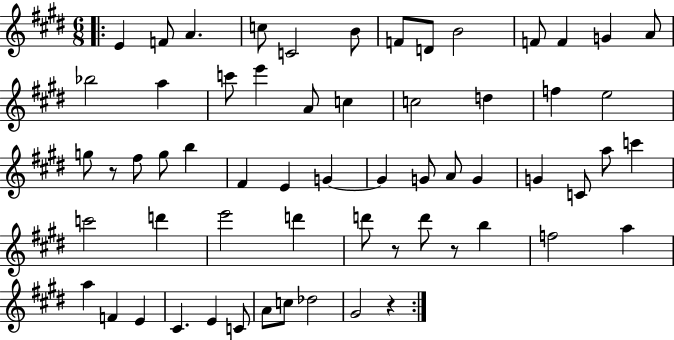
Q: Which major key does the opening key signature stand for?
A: E major